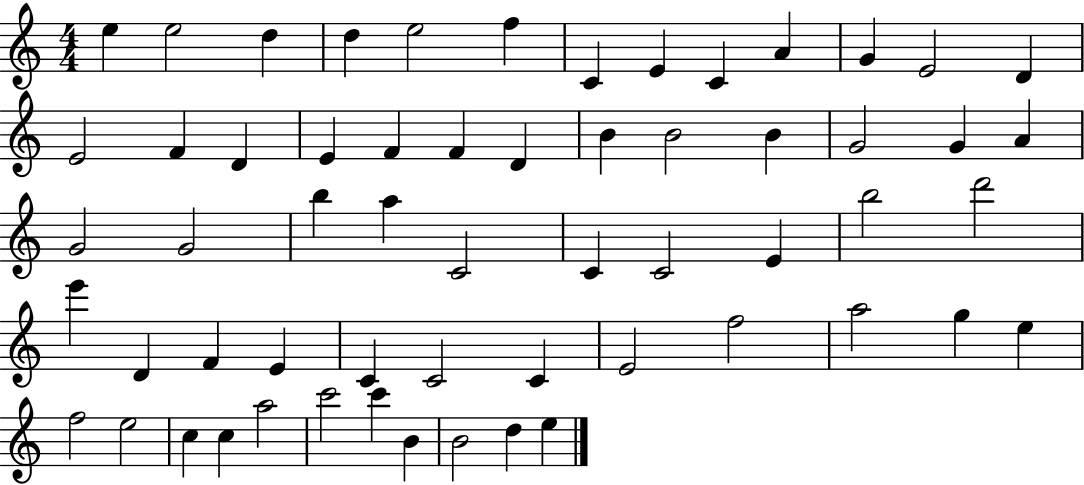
E5/q E5/h D5/q D5/q E5/h F5/q C4/q E4/q C4/q A4/q G4/q E4/h D4/q E4/h F4/q D4/q E4/q F4/q F4/q D4/q B4/q B4/h B4/q G4/h G4/q A4/q G4/h G4/h B5/q A5/q C4/h C4/q C4/h E4/q B5/h D6/h E6/q D4/q F4/q E4/q C4/q C4/h C4/q E4/h F5/h A5/h G5/q E5/q F5/h E5/h C5/q C5/q A5/h C6/h C6/q B4/q B4/h D5/q E5/q